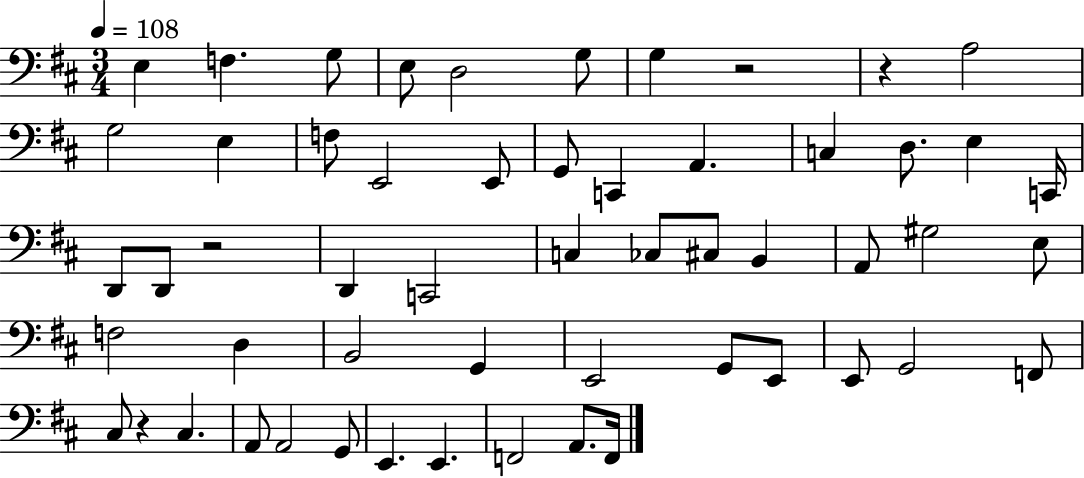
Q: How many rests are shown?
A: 4